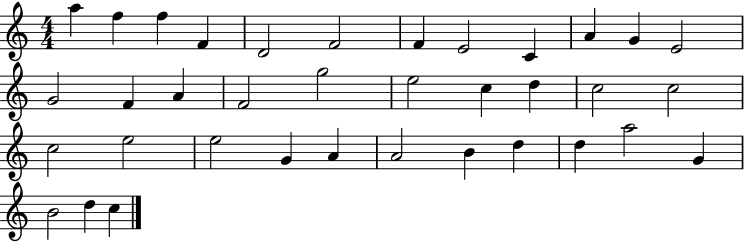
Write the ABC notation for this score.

X:1
T:
M:4/4
L:1/8
K:C
a2 f2 f2 F2 | D4 F4 | F2 E4 C2 | A2 G2 E4 |
G4 F2 A2 | F4 g4 | e4 c2 d2 | c4 c4 |
c4 e4 | e4 G2 A2 | A4 B2 d2 | d2 a4 G2 |
B4 d2 c2 |]